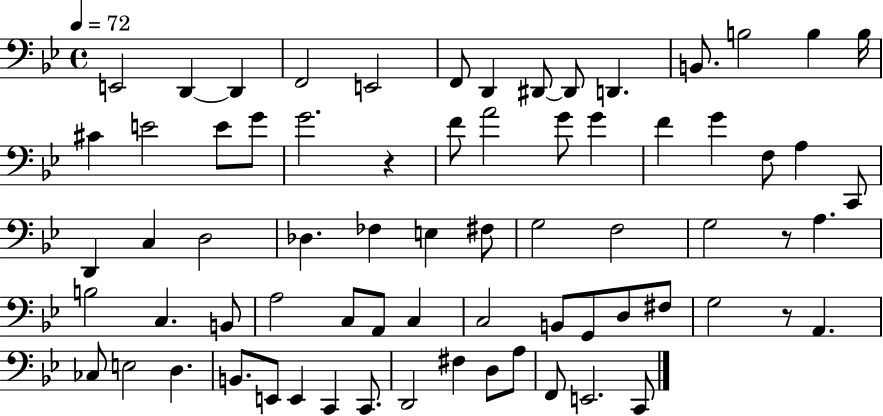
{
  \clef bass
  \time 4/4
  \defaultTimeSignature
  \key bes \major
  \tempo 4 = 72
  e,2 d,4~ d,4 | f,2 e,2 | f,8 d,4 dis,8~ dis,8 d,4. | b,8. b2 b4 b16 | \break cis'4 e'2 e'8 g'8 | g'2. r4 | f'8 a'2 g'8 g'4 | f'4 g'4 f8 a4 c,8 | \break d,4 c4 d2 | des4. fes4 e4 fis8 | g2 f2 | g2 r8 a4. | \break b2 c4. b,8 | a2 c8 a,8 c4 | c2 b,8 g,8 d8 fis8 | g2 r8 a,4. | \break ces8 e2 d4. | b,8. e,8 e,4 c,4 c,8. | d,2 fis4 d8 a8 | f,8 e,2. c,8 | \break \bar "|."
}